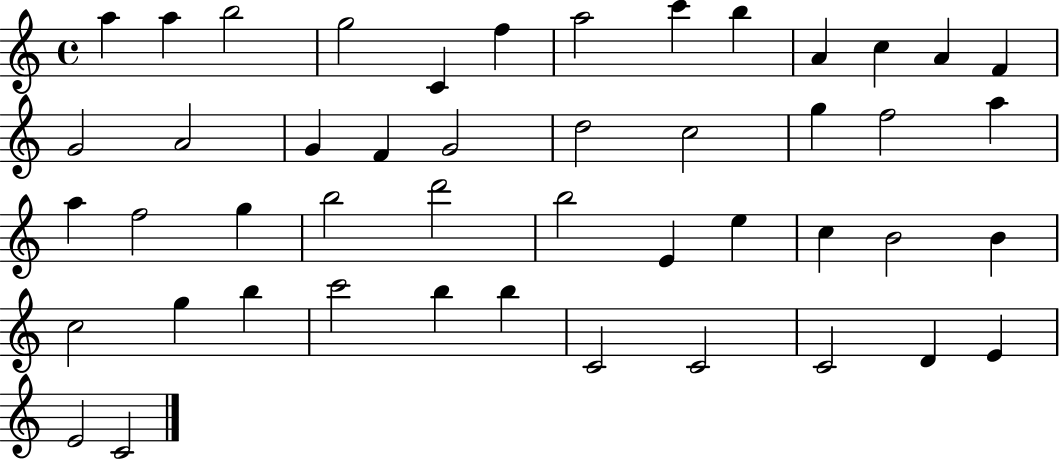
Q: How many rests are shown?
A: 0